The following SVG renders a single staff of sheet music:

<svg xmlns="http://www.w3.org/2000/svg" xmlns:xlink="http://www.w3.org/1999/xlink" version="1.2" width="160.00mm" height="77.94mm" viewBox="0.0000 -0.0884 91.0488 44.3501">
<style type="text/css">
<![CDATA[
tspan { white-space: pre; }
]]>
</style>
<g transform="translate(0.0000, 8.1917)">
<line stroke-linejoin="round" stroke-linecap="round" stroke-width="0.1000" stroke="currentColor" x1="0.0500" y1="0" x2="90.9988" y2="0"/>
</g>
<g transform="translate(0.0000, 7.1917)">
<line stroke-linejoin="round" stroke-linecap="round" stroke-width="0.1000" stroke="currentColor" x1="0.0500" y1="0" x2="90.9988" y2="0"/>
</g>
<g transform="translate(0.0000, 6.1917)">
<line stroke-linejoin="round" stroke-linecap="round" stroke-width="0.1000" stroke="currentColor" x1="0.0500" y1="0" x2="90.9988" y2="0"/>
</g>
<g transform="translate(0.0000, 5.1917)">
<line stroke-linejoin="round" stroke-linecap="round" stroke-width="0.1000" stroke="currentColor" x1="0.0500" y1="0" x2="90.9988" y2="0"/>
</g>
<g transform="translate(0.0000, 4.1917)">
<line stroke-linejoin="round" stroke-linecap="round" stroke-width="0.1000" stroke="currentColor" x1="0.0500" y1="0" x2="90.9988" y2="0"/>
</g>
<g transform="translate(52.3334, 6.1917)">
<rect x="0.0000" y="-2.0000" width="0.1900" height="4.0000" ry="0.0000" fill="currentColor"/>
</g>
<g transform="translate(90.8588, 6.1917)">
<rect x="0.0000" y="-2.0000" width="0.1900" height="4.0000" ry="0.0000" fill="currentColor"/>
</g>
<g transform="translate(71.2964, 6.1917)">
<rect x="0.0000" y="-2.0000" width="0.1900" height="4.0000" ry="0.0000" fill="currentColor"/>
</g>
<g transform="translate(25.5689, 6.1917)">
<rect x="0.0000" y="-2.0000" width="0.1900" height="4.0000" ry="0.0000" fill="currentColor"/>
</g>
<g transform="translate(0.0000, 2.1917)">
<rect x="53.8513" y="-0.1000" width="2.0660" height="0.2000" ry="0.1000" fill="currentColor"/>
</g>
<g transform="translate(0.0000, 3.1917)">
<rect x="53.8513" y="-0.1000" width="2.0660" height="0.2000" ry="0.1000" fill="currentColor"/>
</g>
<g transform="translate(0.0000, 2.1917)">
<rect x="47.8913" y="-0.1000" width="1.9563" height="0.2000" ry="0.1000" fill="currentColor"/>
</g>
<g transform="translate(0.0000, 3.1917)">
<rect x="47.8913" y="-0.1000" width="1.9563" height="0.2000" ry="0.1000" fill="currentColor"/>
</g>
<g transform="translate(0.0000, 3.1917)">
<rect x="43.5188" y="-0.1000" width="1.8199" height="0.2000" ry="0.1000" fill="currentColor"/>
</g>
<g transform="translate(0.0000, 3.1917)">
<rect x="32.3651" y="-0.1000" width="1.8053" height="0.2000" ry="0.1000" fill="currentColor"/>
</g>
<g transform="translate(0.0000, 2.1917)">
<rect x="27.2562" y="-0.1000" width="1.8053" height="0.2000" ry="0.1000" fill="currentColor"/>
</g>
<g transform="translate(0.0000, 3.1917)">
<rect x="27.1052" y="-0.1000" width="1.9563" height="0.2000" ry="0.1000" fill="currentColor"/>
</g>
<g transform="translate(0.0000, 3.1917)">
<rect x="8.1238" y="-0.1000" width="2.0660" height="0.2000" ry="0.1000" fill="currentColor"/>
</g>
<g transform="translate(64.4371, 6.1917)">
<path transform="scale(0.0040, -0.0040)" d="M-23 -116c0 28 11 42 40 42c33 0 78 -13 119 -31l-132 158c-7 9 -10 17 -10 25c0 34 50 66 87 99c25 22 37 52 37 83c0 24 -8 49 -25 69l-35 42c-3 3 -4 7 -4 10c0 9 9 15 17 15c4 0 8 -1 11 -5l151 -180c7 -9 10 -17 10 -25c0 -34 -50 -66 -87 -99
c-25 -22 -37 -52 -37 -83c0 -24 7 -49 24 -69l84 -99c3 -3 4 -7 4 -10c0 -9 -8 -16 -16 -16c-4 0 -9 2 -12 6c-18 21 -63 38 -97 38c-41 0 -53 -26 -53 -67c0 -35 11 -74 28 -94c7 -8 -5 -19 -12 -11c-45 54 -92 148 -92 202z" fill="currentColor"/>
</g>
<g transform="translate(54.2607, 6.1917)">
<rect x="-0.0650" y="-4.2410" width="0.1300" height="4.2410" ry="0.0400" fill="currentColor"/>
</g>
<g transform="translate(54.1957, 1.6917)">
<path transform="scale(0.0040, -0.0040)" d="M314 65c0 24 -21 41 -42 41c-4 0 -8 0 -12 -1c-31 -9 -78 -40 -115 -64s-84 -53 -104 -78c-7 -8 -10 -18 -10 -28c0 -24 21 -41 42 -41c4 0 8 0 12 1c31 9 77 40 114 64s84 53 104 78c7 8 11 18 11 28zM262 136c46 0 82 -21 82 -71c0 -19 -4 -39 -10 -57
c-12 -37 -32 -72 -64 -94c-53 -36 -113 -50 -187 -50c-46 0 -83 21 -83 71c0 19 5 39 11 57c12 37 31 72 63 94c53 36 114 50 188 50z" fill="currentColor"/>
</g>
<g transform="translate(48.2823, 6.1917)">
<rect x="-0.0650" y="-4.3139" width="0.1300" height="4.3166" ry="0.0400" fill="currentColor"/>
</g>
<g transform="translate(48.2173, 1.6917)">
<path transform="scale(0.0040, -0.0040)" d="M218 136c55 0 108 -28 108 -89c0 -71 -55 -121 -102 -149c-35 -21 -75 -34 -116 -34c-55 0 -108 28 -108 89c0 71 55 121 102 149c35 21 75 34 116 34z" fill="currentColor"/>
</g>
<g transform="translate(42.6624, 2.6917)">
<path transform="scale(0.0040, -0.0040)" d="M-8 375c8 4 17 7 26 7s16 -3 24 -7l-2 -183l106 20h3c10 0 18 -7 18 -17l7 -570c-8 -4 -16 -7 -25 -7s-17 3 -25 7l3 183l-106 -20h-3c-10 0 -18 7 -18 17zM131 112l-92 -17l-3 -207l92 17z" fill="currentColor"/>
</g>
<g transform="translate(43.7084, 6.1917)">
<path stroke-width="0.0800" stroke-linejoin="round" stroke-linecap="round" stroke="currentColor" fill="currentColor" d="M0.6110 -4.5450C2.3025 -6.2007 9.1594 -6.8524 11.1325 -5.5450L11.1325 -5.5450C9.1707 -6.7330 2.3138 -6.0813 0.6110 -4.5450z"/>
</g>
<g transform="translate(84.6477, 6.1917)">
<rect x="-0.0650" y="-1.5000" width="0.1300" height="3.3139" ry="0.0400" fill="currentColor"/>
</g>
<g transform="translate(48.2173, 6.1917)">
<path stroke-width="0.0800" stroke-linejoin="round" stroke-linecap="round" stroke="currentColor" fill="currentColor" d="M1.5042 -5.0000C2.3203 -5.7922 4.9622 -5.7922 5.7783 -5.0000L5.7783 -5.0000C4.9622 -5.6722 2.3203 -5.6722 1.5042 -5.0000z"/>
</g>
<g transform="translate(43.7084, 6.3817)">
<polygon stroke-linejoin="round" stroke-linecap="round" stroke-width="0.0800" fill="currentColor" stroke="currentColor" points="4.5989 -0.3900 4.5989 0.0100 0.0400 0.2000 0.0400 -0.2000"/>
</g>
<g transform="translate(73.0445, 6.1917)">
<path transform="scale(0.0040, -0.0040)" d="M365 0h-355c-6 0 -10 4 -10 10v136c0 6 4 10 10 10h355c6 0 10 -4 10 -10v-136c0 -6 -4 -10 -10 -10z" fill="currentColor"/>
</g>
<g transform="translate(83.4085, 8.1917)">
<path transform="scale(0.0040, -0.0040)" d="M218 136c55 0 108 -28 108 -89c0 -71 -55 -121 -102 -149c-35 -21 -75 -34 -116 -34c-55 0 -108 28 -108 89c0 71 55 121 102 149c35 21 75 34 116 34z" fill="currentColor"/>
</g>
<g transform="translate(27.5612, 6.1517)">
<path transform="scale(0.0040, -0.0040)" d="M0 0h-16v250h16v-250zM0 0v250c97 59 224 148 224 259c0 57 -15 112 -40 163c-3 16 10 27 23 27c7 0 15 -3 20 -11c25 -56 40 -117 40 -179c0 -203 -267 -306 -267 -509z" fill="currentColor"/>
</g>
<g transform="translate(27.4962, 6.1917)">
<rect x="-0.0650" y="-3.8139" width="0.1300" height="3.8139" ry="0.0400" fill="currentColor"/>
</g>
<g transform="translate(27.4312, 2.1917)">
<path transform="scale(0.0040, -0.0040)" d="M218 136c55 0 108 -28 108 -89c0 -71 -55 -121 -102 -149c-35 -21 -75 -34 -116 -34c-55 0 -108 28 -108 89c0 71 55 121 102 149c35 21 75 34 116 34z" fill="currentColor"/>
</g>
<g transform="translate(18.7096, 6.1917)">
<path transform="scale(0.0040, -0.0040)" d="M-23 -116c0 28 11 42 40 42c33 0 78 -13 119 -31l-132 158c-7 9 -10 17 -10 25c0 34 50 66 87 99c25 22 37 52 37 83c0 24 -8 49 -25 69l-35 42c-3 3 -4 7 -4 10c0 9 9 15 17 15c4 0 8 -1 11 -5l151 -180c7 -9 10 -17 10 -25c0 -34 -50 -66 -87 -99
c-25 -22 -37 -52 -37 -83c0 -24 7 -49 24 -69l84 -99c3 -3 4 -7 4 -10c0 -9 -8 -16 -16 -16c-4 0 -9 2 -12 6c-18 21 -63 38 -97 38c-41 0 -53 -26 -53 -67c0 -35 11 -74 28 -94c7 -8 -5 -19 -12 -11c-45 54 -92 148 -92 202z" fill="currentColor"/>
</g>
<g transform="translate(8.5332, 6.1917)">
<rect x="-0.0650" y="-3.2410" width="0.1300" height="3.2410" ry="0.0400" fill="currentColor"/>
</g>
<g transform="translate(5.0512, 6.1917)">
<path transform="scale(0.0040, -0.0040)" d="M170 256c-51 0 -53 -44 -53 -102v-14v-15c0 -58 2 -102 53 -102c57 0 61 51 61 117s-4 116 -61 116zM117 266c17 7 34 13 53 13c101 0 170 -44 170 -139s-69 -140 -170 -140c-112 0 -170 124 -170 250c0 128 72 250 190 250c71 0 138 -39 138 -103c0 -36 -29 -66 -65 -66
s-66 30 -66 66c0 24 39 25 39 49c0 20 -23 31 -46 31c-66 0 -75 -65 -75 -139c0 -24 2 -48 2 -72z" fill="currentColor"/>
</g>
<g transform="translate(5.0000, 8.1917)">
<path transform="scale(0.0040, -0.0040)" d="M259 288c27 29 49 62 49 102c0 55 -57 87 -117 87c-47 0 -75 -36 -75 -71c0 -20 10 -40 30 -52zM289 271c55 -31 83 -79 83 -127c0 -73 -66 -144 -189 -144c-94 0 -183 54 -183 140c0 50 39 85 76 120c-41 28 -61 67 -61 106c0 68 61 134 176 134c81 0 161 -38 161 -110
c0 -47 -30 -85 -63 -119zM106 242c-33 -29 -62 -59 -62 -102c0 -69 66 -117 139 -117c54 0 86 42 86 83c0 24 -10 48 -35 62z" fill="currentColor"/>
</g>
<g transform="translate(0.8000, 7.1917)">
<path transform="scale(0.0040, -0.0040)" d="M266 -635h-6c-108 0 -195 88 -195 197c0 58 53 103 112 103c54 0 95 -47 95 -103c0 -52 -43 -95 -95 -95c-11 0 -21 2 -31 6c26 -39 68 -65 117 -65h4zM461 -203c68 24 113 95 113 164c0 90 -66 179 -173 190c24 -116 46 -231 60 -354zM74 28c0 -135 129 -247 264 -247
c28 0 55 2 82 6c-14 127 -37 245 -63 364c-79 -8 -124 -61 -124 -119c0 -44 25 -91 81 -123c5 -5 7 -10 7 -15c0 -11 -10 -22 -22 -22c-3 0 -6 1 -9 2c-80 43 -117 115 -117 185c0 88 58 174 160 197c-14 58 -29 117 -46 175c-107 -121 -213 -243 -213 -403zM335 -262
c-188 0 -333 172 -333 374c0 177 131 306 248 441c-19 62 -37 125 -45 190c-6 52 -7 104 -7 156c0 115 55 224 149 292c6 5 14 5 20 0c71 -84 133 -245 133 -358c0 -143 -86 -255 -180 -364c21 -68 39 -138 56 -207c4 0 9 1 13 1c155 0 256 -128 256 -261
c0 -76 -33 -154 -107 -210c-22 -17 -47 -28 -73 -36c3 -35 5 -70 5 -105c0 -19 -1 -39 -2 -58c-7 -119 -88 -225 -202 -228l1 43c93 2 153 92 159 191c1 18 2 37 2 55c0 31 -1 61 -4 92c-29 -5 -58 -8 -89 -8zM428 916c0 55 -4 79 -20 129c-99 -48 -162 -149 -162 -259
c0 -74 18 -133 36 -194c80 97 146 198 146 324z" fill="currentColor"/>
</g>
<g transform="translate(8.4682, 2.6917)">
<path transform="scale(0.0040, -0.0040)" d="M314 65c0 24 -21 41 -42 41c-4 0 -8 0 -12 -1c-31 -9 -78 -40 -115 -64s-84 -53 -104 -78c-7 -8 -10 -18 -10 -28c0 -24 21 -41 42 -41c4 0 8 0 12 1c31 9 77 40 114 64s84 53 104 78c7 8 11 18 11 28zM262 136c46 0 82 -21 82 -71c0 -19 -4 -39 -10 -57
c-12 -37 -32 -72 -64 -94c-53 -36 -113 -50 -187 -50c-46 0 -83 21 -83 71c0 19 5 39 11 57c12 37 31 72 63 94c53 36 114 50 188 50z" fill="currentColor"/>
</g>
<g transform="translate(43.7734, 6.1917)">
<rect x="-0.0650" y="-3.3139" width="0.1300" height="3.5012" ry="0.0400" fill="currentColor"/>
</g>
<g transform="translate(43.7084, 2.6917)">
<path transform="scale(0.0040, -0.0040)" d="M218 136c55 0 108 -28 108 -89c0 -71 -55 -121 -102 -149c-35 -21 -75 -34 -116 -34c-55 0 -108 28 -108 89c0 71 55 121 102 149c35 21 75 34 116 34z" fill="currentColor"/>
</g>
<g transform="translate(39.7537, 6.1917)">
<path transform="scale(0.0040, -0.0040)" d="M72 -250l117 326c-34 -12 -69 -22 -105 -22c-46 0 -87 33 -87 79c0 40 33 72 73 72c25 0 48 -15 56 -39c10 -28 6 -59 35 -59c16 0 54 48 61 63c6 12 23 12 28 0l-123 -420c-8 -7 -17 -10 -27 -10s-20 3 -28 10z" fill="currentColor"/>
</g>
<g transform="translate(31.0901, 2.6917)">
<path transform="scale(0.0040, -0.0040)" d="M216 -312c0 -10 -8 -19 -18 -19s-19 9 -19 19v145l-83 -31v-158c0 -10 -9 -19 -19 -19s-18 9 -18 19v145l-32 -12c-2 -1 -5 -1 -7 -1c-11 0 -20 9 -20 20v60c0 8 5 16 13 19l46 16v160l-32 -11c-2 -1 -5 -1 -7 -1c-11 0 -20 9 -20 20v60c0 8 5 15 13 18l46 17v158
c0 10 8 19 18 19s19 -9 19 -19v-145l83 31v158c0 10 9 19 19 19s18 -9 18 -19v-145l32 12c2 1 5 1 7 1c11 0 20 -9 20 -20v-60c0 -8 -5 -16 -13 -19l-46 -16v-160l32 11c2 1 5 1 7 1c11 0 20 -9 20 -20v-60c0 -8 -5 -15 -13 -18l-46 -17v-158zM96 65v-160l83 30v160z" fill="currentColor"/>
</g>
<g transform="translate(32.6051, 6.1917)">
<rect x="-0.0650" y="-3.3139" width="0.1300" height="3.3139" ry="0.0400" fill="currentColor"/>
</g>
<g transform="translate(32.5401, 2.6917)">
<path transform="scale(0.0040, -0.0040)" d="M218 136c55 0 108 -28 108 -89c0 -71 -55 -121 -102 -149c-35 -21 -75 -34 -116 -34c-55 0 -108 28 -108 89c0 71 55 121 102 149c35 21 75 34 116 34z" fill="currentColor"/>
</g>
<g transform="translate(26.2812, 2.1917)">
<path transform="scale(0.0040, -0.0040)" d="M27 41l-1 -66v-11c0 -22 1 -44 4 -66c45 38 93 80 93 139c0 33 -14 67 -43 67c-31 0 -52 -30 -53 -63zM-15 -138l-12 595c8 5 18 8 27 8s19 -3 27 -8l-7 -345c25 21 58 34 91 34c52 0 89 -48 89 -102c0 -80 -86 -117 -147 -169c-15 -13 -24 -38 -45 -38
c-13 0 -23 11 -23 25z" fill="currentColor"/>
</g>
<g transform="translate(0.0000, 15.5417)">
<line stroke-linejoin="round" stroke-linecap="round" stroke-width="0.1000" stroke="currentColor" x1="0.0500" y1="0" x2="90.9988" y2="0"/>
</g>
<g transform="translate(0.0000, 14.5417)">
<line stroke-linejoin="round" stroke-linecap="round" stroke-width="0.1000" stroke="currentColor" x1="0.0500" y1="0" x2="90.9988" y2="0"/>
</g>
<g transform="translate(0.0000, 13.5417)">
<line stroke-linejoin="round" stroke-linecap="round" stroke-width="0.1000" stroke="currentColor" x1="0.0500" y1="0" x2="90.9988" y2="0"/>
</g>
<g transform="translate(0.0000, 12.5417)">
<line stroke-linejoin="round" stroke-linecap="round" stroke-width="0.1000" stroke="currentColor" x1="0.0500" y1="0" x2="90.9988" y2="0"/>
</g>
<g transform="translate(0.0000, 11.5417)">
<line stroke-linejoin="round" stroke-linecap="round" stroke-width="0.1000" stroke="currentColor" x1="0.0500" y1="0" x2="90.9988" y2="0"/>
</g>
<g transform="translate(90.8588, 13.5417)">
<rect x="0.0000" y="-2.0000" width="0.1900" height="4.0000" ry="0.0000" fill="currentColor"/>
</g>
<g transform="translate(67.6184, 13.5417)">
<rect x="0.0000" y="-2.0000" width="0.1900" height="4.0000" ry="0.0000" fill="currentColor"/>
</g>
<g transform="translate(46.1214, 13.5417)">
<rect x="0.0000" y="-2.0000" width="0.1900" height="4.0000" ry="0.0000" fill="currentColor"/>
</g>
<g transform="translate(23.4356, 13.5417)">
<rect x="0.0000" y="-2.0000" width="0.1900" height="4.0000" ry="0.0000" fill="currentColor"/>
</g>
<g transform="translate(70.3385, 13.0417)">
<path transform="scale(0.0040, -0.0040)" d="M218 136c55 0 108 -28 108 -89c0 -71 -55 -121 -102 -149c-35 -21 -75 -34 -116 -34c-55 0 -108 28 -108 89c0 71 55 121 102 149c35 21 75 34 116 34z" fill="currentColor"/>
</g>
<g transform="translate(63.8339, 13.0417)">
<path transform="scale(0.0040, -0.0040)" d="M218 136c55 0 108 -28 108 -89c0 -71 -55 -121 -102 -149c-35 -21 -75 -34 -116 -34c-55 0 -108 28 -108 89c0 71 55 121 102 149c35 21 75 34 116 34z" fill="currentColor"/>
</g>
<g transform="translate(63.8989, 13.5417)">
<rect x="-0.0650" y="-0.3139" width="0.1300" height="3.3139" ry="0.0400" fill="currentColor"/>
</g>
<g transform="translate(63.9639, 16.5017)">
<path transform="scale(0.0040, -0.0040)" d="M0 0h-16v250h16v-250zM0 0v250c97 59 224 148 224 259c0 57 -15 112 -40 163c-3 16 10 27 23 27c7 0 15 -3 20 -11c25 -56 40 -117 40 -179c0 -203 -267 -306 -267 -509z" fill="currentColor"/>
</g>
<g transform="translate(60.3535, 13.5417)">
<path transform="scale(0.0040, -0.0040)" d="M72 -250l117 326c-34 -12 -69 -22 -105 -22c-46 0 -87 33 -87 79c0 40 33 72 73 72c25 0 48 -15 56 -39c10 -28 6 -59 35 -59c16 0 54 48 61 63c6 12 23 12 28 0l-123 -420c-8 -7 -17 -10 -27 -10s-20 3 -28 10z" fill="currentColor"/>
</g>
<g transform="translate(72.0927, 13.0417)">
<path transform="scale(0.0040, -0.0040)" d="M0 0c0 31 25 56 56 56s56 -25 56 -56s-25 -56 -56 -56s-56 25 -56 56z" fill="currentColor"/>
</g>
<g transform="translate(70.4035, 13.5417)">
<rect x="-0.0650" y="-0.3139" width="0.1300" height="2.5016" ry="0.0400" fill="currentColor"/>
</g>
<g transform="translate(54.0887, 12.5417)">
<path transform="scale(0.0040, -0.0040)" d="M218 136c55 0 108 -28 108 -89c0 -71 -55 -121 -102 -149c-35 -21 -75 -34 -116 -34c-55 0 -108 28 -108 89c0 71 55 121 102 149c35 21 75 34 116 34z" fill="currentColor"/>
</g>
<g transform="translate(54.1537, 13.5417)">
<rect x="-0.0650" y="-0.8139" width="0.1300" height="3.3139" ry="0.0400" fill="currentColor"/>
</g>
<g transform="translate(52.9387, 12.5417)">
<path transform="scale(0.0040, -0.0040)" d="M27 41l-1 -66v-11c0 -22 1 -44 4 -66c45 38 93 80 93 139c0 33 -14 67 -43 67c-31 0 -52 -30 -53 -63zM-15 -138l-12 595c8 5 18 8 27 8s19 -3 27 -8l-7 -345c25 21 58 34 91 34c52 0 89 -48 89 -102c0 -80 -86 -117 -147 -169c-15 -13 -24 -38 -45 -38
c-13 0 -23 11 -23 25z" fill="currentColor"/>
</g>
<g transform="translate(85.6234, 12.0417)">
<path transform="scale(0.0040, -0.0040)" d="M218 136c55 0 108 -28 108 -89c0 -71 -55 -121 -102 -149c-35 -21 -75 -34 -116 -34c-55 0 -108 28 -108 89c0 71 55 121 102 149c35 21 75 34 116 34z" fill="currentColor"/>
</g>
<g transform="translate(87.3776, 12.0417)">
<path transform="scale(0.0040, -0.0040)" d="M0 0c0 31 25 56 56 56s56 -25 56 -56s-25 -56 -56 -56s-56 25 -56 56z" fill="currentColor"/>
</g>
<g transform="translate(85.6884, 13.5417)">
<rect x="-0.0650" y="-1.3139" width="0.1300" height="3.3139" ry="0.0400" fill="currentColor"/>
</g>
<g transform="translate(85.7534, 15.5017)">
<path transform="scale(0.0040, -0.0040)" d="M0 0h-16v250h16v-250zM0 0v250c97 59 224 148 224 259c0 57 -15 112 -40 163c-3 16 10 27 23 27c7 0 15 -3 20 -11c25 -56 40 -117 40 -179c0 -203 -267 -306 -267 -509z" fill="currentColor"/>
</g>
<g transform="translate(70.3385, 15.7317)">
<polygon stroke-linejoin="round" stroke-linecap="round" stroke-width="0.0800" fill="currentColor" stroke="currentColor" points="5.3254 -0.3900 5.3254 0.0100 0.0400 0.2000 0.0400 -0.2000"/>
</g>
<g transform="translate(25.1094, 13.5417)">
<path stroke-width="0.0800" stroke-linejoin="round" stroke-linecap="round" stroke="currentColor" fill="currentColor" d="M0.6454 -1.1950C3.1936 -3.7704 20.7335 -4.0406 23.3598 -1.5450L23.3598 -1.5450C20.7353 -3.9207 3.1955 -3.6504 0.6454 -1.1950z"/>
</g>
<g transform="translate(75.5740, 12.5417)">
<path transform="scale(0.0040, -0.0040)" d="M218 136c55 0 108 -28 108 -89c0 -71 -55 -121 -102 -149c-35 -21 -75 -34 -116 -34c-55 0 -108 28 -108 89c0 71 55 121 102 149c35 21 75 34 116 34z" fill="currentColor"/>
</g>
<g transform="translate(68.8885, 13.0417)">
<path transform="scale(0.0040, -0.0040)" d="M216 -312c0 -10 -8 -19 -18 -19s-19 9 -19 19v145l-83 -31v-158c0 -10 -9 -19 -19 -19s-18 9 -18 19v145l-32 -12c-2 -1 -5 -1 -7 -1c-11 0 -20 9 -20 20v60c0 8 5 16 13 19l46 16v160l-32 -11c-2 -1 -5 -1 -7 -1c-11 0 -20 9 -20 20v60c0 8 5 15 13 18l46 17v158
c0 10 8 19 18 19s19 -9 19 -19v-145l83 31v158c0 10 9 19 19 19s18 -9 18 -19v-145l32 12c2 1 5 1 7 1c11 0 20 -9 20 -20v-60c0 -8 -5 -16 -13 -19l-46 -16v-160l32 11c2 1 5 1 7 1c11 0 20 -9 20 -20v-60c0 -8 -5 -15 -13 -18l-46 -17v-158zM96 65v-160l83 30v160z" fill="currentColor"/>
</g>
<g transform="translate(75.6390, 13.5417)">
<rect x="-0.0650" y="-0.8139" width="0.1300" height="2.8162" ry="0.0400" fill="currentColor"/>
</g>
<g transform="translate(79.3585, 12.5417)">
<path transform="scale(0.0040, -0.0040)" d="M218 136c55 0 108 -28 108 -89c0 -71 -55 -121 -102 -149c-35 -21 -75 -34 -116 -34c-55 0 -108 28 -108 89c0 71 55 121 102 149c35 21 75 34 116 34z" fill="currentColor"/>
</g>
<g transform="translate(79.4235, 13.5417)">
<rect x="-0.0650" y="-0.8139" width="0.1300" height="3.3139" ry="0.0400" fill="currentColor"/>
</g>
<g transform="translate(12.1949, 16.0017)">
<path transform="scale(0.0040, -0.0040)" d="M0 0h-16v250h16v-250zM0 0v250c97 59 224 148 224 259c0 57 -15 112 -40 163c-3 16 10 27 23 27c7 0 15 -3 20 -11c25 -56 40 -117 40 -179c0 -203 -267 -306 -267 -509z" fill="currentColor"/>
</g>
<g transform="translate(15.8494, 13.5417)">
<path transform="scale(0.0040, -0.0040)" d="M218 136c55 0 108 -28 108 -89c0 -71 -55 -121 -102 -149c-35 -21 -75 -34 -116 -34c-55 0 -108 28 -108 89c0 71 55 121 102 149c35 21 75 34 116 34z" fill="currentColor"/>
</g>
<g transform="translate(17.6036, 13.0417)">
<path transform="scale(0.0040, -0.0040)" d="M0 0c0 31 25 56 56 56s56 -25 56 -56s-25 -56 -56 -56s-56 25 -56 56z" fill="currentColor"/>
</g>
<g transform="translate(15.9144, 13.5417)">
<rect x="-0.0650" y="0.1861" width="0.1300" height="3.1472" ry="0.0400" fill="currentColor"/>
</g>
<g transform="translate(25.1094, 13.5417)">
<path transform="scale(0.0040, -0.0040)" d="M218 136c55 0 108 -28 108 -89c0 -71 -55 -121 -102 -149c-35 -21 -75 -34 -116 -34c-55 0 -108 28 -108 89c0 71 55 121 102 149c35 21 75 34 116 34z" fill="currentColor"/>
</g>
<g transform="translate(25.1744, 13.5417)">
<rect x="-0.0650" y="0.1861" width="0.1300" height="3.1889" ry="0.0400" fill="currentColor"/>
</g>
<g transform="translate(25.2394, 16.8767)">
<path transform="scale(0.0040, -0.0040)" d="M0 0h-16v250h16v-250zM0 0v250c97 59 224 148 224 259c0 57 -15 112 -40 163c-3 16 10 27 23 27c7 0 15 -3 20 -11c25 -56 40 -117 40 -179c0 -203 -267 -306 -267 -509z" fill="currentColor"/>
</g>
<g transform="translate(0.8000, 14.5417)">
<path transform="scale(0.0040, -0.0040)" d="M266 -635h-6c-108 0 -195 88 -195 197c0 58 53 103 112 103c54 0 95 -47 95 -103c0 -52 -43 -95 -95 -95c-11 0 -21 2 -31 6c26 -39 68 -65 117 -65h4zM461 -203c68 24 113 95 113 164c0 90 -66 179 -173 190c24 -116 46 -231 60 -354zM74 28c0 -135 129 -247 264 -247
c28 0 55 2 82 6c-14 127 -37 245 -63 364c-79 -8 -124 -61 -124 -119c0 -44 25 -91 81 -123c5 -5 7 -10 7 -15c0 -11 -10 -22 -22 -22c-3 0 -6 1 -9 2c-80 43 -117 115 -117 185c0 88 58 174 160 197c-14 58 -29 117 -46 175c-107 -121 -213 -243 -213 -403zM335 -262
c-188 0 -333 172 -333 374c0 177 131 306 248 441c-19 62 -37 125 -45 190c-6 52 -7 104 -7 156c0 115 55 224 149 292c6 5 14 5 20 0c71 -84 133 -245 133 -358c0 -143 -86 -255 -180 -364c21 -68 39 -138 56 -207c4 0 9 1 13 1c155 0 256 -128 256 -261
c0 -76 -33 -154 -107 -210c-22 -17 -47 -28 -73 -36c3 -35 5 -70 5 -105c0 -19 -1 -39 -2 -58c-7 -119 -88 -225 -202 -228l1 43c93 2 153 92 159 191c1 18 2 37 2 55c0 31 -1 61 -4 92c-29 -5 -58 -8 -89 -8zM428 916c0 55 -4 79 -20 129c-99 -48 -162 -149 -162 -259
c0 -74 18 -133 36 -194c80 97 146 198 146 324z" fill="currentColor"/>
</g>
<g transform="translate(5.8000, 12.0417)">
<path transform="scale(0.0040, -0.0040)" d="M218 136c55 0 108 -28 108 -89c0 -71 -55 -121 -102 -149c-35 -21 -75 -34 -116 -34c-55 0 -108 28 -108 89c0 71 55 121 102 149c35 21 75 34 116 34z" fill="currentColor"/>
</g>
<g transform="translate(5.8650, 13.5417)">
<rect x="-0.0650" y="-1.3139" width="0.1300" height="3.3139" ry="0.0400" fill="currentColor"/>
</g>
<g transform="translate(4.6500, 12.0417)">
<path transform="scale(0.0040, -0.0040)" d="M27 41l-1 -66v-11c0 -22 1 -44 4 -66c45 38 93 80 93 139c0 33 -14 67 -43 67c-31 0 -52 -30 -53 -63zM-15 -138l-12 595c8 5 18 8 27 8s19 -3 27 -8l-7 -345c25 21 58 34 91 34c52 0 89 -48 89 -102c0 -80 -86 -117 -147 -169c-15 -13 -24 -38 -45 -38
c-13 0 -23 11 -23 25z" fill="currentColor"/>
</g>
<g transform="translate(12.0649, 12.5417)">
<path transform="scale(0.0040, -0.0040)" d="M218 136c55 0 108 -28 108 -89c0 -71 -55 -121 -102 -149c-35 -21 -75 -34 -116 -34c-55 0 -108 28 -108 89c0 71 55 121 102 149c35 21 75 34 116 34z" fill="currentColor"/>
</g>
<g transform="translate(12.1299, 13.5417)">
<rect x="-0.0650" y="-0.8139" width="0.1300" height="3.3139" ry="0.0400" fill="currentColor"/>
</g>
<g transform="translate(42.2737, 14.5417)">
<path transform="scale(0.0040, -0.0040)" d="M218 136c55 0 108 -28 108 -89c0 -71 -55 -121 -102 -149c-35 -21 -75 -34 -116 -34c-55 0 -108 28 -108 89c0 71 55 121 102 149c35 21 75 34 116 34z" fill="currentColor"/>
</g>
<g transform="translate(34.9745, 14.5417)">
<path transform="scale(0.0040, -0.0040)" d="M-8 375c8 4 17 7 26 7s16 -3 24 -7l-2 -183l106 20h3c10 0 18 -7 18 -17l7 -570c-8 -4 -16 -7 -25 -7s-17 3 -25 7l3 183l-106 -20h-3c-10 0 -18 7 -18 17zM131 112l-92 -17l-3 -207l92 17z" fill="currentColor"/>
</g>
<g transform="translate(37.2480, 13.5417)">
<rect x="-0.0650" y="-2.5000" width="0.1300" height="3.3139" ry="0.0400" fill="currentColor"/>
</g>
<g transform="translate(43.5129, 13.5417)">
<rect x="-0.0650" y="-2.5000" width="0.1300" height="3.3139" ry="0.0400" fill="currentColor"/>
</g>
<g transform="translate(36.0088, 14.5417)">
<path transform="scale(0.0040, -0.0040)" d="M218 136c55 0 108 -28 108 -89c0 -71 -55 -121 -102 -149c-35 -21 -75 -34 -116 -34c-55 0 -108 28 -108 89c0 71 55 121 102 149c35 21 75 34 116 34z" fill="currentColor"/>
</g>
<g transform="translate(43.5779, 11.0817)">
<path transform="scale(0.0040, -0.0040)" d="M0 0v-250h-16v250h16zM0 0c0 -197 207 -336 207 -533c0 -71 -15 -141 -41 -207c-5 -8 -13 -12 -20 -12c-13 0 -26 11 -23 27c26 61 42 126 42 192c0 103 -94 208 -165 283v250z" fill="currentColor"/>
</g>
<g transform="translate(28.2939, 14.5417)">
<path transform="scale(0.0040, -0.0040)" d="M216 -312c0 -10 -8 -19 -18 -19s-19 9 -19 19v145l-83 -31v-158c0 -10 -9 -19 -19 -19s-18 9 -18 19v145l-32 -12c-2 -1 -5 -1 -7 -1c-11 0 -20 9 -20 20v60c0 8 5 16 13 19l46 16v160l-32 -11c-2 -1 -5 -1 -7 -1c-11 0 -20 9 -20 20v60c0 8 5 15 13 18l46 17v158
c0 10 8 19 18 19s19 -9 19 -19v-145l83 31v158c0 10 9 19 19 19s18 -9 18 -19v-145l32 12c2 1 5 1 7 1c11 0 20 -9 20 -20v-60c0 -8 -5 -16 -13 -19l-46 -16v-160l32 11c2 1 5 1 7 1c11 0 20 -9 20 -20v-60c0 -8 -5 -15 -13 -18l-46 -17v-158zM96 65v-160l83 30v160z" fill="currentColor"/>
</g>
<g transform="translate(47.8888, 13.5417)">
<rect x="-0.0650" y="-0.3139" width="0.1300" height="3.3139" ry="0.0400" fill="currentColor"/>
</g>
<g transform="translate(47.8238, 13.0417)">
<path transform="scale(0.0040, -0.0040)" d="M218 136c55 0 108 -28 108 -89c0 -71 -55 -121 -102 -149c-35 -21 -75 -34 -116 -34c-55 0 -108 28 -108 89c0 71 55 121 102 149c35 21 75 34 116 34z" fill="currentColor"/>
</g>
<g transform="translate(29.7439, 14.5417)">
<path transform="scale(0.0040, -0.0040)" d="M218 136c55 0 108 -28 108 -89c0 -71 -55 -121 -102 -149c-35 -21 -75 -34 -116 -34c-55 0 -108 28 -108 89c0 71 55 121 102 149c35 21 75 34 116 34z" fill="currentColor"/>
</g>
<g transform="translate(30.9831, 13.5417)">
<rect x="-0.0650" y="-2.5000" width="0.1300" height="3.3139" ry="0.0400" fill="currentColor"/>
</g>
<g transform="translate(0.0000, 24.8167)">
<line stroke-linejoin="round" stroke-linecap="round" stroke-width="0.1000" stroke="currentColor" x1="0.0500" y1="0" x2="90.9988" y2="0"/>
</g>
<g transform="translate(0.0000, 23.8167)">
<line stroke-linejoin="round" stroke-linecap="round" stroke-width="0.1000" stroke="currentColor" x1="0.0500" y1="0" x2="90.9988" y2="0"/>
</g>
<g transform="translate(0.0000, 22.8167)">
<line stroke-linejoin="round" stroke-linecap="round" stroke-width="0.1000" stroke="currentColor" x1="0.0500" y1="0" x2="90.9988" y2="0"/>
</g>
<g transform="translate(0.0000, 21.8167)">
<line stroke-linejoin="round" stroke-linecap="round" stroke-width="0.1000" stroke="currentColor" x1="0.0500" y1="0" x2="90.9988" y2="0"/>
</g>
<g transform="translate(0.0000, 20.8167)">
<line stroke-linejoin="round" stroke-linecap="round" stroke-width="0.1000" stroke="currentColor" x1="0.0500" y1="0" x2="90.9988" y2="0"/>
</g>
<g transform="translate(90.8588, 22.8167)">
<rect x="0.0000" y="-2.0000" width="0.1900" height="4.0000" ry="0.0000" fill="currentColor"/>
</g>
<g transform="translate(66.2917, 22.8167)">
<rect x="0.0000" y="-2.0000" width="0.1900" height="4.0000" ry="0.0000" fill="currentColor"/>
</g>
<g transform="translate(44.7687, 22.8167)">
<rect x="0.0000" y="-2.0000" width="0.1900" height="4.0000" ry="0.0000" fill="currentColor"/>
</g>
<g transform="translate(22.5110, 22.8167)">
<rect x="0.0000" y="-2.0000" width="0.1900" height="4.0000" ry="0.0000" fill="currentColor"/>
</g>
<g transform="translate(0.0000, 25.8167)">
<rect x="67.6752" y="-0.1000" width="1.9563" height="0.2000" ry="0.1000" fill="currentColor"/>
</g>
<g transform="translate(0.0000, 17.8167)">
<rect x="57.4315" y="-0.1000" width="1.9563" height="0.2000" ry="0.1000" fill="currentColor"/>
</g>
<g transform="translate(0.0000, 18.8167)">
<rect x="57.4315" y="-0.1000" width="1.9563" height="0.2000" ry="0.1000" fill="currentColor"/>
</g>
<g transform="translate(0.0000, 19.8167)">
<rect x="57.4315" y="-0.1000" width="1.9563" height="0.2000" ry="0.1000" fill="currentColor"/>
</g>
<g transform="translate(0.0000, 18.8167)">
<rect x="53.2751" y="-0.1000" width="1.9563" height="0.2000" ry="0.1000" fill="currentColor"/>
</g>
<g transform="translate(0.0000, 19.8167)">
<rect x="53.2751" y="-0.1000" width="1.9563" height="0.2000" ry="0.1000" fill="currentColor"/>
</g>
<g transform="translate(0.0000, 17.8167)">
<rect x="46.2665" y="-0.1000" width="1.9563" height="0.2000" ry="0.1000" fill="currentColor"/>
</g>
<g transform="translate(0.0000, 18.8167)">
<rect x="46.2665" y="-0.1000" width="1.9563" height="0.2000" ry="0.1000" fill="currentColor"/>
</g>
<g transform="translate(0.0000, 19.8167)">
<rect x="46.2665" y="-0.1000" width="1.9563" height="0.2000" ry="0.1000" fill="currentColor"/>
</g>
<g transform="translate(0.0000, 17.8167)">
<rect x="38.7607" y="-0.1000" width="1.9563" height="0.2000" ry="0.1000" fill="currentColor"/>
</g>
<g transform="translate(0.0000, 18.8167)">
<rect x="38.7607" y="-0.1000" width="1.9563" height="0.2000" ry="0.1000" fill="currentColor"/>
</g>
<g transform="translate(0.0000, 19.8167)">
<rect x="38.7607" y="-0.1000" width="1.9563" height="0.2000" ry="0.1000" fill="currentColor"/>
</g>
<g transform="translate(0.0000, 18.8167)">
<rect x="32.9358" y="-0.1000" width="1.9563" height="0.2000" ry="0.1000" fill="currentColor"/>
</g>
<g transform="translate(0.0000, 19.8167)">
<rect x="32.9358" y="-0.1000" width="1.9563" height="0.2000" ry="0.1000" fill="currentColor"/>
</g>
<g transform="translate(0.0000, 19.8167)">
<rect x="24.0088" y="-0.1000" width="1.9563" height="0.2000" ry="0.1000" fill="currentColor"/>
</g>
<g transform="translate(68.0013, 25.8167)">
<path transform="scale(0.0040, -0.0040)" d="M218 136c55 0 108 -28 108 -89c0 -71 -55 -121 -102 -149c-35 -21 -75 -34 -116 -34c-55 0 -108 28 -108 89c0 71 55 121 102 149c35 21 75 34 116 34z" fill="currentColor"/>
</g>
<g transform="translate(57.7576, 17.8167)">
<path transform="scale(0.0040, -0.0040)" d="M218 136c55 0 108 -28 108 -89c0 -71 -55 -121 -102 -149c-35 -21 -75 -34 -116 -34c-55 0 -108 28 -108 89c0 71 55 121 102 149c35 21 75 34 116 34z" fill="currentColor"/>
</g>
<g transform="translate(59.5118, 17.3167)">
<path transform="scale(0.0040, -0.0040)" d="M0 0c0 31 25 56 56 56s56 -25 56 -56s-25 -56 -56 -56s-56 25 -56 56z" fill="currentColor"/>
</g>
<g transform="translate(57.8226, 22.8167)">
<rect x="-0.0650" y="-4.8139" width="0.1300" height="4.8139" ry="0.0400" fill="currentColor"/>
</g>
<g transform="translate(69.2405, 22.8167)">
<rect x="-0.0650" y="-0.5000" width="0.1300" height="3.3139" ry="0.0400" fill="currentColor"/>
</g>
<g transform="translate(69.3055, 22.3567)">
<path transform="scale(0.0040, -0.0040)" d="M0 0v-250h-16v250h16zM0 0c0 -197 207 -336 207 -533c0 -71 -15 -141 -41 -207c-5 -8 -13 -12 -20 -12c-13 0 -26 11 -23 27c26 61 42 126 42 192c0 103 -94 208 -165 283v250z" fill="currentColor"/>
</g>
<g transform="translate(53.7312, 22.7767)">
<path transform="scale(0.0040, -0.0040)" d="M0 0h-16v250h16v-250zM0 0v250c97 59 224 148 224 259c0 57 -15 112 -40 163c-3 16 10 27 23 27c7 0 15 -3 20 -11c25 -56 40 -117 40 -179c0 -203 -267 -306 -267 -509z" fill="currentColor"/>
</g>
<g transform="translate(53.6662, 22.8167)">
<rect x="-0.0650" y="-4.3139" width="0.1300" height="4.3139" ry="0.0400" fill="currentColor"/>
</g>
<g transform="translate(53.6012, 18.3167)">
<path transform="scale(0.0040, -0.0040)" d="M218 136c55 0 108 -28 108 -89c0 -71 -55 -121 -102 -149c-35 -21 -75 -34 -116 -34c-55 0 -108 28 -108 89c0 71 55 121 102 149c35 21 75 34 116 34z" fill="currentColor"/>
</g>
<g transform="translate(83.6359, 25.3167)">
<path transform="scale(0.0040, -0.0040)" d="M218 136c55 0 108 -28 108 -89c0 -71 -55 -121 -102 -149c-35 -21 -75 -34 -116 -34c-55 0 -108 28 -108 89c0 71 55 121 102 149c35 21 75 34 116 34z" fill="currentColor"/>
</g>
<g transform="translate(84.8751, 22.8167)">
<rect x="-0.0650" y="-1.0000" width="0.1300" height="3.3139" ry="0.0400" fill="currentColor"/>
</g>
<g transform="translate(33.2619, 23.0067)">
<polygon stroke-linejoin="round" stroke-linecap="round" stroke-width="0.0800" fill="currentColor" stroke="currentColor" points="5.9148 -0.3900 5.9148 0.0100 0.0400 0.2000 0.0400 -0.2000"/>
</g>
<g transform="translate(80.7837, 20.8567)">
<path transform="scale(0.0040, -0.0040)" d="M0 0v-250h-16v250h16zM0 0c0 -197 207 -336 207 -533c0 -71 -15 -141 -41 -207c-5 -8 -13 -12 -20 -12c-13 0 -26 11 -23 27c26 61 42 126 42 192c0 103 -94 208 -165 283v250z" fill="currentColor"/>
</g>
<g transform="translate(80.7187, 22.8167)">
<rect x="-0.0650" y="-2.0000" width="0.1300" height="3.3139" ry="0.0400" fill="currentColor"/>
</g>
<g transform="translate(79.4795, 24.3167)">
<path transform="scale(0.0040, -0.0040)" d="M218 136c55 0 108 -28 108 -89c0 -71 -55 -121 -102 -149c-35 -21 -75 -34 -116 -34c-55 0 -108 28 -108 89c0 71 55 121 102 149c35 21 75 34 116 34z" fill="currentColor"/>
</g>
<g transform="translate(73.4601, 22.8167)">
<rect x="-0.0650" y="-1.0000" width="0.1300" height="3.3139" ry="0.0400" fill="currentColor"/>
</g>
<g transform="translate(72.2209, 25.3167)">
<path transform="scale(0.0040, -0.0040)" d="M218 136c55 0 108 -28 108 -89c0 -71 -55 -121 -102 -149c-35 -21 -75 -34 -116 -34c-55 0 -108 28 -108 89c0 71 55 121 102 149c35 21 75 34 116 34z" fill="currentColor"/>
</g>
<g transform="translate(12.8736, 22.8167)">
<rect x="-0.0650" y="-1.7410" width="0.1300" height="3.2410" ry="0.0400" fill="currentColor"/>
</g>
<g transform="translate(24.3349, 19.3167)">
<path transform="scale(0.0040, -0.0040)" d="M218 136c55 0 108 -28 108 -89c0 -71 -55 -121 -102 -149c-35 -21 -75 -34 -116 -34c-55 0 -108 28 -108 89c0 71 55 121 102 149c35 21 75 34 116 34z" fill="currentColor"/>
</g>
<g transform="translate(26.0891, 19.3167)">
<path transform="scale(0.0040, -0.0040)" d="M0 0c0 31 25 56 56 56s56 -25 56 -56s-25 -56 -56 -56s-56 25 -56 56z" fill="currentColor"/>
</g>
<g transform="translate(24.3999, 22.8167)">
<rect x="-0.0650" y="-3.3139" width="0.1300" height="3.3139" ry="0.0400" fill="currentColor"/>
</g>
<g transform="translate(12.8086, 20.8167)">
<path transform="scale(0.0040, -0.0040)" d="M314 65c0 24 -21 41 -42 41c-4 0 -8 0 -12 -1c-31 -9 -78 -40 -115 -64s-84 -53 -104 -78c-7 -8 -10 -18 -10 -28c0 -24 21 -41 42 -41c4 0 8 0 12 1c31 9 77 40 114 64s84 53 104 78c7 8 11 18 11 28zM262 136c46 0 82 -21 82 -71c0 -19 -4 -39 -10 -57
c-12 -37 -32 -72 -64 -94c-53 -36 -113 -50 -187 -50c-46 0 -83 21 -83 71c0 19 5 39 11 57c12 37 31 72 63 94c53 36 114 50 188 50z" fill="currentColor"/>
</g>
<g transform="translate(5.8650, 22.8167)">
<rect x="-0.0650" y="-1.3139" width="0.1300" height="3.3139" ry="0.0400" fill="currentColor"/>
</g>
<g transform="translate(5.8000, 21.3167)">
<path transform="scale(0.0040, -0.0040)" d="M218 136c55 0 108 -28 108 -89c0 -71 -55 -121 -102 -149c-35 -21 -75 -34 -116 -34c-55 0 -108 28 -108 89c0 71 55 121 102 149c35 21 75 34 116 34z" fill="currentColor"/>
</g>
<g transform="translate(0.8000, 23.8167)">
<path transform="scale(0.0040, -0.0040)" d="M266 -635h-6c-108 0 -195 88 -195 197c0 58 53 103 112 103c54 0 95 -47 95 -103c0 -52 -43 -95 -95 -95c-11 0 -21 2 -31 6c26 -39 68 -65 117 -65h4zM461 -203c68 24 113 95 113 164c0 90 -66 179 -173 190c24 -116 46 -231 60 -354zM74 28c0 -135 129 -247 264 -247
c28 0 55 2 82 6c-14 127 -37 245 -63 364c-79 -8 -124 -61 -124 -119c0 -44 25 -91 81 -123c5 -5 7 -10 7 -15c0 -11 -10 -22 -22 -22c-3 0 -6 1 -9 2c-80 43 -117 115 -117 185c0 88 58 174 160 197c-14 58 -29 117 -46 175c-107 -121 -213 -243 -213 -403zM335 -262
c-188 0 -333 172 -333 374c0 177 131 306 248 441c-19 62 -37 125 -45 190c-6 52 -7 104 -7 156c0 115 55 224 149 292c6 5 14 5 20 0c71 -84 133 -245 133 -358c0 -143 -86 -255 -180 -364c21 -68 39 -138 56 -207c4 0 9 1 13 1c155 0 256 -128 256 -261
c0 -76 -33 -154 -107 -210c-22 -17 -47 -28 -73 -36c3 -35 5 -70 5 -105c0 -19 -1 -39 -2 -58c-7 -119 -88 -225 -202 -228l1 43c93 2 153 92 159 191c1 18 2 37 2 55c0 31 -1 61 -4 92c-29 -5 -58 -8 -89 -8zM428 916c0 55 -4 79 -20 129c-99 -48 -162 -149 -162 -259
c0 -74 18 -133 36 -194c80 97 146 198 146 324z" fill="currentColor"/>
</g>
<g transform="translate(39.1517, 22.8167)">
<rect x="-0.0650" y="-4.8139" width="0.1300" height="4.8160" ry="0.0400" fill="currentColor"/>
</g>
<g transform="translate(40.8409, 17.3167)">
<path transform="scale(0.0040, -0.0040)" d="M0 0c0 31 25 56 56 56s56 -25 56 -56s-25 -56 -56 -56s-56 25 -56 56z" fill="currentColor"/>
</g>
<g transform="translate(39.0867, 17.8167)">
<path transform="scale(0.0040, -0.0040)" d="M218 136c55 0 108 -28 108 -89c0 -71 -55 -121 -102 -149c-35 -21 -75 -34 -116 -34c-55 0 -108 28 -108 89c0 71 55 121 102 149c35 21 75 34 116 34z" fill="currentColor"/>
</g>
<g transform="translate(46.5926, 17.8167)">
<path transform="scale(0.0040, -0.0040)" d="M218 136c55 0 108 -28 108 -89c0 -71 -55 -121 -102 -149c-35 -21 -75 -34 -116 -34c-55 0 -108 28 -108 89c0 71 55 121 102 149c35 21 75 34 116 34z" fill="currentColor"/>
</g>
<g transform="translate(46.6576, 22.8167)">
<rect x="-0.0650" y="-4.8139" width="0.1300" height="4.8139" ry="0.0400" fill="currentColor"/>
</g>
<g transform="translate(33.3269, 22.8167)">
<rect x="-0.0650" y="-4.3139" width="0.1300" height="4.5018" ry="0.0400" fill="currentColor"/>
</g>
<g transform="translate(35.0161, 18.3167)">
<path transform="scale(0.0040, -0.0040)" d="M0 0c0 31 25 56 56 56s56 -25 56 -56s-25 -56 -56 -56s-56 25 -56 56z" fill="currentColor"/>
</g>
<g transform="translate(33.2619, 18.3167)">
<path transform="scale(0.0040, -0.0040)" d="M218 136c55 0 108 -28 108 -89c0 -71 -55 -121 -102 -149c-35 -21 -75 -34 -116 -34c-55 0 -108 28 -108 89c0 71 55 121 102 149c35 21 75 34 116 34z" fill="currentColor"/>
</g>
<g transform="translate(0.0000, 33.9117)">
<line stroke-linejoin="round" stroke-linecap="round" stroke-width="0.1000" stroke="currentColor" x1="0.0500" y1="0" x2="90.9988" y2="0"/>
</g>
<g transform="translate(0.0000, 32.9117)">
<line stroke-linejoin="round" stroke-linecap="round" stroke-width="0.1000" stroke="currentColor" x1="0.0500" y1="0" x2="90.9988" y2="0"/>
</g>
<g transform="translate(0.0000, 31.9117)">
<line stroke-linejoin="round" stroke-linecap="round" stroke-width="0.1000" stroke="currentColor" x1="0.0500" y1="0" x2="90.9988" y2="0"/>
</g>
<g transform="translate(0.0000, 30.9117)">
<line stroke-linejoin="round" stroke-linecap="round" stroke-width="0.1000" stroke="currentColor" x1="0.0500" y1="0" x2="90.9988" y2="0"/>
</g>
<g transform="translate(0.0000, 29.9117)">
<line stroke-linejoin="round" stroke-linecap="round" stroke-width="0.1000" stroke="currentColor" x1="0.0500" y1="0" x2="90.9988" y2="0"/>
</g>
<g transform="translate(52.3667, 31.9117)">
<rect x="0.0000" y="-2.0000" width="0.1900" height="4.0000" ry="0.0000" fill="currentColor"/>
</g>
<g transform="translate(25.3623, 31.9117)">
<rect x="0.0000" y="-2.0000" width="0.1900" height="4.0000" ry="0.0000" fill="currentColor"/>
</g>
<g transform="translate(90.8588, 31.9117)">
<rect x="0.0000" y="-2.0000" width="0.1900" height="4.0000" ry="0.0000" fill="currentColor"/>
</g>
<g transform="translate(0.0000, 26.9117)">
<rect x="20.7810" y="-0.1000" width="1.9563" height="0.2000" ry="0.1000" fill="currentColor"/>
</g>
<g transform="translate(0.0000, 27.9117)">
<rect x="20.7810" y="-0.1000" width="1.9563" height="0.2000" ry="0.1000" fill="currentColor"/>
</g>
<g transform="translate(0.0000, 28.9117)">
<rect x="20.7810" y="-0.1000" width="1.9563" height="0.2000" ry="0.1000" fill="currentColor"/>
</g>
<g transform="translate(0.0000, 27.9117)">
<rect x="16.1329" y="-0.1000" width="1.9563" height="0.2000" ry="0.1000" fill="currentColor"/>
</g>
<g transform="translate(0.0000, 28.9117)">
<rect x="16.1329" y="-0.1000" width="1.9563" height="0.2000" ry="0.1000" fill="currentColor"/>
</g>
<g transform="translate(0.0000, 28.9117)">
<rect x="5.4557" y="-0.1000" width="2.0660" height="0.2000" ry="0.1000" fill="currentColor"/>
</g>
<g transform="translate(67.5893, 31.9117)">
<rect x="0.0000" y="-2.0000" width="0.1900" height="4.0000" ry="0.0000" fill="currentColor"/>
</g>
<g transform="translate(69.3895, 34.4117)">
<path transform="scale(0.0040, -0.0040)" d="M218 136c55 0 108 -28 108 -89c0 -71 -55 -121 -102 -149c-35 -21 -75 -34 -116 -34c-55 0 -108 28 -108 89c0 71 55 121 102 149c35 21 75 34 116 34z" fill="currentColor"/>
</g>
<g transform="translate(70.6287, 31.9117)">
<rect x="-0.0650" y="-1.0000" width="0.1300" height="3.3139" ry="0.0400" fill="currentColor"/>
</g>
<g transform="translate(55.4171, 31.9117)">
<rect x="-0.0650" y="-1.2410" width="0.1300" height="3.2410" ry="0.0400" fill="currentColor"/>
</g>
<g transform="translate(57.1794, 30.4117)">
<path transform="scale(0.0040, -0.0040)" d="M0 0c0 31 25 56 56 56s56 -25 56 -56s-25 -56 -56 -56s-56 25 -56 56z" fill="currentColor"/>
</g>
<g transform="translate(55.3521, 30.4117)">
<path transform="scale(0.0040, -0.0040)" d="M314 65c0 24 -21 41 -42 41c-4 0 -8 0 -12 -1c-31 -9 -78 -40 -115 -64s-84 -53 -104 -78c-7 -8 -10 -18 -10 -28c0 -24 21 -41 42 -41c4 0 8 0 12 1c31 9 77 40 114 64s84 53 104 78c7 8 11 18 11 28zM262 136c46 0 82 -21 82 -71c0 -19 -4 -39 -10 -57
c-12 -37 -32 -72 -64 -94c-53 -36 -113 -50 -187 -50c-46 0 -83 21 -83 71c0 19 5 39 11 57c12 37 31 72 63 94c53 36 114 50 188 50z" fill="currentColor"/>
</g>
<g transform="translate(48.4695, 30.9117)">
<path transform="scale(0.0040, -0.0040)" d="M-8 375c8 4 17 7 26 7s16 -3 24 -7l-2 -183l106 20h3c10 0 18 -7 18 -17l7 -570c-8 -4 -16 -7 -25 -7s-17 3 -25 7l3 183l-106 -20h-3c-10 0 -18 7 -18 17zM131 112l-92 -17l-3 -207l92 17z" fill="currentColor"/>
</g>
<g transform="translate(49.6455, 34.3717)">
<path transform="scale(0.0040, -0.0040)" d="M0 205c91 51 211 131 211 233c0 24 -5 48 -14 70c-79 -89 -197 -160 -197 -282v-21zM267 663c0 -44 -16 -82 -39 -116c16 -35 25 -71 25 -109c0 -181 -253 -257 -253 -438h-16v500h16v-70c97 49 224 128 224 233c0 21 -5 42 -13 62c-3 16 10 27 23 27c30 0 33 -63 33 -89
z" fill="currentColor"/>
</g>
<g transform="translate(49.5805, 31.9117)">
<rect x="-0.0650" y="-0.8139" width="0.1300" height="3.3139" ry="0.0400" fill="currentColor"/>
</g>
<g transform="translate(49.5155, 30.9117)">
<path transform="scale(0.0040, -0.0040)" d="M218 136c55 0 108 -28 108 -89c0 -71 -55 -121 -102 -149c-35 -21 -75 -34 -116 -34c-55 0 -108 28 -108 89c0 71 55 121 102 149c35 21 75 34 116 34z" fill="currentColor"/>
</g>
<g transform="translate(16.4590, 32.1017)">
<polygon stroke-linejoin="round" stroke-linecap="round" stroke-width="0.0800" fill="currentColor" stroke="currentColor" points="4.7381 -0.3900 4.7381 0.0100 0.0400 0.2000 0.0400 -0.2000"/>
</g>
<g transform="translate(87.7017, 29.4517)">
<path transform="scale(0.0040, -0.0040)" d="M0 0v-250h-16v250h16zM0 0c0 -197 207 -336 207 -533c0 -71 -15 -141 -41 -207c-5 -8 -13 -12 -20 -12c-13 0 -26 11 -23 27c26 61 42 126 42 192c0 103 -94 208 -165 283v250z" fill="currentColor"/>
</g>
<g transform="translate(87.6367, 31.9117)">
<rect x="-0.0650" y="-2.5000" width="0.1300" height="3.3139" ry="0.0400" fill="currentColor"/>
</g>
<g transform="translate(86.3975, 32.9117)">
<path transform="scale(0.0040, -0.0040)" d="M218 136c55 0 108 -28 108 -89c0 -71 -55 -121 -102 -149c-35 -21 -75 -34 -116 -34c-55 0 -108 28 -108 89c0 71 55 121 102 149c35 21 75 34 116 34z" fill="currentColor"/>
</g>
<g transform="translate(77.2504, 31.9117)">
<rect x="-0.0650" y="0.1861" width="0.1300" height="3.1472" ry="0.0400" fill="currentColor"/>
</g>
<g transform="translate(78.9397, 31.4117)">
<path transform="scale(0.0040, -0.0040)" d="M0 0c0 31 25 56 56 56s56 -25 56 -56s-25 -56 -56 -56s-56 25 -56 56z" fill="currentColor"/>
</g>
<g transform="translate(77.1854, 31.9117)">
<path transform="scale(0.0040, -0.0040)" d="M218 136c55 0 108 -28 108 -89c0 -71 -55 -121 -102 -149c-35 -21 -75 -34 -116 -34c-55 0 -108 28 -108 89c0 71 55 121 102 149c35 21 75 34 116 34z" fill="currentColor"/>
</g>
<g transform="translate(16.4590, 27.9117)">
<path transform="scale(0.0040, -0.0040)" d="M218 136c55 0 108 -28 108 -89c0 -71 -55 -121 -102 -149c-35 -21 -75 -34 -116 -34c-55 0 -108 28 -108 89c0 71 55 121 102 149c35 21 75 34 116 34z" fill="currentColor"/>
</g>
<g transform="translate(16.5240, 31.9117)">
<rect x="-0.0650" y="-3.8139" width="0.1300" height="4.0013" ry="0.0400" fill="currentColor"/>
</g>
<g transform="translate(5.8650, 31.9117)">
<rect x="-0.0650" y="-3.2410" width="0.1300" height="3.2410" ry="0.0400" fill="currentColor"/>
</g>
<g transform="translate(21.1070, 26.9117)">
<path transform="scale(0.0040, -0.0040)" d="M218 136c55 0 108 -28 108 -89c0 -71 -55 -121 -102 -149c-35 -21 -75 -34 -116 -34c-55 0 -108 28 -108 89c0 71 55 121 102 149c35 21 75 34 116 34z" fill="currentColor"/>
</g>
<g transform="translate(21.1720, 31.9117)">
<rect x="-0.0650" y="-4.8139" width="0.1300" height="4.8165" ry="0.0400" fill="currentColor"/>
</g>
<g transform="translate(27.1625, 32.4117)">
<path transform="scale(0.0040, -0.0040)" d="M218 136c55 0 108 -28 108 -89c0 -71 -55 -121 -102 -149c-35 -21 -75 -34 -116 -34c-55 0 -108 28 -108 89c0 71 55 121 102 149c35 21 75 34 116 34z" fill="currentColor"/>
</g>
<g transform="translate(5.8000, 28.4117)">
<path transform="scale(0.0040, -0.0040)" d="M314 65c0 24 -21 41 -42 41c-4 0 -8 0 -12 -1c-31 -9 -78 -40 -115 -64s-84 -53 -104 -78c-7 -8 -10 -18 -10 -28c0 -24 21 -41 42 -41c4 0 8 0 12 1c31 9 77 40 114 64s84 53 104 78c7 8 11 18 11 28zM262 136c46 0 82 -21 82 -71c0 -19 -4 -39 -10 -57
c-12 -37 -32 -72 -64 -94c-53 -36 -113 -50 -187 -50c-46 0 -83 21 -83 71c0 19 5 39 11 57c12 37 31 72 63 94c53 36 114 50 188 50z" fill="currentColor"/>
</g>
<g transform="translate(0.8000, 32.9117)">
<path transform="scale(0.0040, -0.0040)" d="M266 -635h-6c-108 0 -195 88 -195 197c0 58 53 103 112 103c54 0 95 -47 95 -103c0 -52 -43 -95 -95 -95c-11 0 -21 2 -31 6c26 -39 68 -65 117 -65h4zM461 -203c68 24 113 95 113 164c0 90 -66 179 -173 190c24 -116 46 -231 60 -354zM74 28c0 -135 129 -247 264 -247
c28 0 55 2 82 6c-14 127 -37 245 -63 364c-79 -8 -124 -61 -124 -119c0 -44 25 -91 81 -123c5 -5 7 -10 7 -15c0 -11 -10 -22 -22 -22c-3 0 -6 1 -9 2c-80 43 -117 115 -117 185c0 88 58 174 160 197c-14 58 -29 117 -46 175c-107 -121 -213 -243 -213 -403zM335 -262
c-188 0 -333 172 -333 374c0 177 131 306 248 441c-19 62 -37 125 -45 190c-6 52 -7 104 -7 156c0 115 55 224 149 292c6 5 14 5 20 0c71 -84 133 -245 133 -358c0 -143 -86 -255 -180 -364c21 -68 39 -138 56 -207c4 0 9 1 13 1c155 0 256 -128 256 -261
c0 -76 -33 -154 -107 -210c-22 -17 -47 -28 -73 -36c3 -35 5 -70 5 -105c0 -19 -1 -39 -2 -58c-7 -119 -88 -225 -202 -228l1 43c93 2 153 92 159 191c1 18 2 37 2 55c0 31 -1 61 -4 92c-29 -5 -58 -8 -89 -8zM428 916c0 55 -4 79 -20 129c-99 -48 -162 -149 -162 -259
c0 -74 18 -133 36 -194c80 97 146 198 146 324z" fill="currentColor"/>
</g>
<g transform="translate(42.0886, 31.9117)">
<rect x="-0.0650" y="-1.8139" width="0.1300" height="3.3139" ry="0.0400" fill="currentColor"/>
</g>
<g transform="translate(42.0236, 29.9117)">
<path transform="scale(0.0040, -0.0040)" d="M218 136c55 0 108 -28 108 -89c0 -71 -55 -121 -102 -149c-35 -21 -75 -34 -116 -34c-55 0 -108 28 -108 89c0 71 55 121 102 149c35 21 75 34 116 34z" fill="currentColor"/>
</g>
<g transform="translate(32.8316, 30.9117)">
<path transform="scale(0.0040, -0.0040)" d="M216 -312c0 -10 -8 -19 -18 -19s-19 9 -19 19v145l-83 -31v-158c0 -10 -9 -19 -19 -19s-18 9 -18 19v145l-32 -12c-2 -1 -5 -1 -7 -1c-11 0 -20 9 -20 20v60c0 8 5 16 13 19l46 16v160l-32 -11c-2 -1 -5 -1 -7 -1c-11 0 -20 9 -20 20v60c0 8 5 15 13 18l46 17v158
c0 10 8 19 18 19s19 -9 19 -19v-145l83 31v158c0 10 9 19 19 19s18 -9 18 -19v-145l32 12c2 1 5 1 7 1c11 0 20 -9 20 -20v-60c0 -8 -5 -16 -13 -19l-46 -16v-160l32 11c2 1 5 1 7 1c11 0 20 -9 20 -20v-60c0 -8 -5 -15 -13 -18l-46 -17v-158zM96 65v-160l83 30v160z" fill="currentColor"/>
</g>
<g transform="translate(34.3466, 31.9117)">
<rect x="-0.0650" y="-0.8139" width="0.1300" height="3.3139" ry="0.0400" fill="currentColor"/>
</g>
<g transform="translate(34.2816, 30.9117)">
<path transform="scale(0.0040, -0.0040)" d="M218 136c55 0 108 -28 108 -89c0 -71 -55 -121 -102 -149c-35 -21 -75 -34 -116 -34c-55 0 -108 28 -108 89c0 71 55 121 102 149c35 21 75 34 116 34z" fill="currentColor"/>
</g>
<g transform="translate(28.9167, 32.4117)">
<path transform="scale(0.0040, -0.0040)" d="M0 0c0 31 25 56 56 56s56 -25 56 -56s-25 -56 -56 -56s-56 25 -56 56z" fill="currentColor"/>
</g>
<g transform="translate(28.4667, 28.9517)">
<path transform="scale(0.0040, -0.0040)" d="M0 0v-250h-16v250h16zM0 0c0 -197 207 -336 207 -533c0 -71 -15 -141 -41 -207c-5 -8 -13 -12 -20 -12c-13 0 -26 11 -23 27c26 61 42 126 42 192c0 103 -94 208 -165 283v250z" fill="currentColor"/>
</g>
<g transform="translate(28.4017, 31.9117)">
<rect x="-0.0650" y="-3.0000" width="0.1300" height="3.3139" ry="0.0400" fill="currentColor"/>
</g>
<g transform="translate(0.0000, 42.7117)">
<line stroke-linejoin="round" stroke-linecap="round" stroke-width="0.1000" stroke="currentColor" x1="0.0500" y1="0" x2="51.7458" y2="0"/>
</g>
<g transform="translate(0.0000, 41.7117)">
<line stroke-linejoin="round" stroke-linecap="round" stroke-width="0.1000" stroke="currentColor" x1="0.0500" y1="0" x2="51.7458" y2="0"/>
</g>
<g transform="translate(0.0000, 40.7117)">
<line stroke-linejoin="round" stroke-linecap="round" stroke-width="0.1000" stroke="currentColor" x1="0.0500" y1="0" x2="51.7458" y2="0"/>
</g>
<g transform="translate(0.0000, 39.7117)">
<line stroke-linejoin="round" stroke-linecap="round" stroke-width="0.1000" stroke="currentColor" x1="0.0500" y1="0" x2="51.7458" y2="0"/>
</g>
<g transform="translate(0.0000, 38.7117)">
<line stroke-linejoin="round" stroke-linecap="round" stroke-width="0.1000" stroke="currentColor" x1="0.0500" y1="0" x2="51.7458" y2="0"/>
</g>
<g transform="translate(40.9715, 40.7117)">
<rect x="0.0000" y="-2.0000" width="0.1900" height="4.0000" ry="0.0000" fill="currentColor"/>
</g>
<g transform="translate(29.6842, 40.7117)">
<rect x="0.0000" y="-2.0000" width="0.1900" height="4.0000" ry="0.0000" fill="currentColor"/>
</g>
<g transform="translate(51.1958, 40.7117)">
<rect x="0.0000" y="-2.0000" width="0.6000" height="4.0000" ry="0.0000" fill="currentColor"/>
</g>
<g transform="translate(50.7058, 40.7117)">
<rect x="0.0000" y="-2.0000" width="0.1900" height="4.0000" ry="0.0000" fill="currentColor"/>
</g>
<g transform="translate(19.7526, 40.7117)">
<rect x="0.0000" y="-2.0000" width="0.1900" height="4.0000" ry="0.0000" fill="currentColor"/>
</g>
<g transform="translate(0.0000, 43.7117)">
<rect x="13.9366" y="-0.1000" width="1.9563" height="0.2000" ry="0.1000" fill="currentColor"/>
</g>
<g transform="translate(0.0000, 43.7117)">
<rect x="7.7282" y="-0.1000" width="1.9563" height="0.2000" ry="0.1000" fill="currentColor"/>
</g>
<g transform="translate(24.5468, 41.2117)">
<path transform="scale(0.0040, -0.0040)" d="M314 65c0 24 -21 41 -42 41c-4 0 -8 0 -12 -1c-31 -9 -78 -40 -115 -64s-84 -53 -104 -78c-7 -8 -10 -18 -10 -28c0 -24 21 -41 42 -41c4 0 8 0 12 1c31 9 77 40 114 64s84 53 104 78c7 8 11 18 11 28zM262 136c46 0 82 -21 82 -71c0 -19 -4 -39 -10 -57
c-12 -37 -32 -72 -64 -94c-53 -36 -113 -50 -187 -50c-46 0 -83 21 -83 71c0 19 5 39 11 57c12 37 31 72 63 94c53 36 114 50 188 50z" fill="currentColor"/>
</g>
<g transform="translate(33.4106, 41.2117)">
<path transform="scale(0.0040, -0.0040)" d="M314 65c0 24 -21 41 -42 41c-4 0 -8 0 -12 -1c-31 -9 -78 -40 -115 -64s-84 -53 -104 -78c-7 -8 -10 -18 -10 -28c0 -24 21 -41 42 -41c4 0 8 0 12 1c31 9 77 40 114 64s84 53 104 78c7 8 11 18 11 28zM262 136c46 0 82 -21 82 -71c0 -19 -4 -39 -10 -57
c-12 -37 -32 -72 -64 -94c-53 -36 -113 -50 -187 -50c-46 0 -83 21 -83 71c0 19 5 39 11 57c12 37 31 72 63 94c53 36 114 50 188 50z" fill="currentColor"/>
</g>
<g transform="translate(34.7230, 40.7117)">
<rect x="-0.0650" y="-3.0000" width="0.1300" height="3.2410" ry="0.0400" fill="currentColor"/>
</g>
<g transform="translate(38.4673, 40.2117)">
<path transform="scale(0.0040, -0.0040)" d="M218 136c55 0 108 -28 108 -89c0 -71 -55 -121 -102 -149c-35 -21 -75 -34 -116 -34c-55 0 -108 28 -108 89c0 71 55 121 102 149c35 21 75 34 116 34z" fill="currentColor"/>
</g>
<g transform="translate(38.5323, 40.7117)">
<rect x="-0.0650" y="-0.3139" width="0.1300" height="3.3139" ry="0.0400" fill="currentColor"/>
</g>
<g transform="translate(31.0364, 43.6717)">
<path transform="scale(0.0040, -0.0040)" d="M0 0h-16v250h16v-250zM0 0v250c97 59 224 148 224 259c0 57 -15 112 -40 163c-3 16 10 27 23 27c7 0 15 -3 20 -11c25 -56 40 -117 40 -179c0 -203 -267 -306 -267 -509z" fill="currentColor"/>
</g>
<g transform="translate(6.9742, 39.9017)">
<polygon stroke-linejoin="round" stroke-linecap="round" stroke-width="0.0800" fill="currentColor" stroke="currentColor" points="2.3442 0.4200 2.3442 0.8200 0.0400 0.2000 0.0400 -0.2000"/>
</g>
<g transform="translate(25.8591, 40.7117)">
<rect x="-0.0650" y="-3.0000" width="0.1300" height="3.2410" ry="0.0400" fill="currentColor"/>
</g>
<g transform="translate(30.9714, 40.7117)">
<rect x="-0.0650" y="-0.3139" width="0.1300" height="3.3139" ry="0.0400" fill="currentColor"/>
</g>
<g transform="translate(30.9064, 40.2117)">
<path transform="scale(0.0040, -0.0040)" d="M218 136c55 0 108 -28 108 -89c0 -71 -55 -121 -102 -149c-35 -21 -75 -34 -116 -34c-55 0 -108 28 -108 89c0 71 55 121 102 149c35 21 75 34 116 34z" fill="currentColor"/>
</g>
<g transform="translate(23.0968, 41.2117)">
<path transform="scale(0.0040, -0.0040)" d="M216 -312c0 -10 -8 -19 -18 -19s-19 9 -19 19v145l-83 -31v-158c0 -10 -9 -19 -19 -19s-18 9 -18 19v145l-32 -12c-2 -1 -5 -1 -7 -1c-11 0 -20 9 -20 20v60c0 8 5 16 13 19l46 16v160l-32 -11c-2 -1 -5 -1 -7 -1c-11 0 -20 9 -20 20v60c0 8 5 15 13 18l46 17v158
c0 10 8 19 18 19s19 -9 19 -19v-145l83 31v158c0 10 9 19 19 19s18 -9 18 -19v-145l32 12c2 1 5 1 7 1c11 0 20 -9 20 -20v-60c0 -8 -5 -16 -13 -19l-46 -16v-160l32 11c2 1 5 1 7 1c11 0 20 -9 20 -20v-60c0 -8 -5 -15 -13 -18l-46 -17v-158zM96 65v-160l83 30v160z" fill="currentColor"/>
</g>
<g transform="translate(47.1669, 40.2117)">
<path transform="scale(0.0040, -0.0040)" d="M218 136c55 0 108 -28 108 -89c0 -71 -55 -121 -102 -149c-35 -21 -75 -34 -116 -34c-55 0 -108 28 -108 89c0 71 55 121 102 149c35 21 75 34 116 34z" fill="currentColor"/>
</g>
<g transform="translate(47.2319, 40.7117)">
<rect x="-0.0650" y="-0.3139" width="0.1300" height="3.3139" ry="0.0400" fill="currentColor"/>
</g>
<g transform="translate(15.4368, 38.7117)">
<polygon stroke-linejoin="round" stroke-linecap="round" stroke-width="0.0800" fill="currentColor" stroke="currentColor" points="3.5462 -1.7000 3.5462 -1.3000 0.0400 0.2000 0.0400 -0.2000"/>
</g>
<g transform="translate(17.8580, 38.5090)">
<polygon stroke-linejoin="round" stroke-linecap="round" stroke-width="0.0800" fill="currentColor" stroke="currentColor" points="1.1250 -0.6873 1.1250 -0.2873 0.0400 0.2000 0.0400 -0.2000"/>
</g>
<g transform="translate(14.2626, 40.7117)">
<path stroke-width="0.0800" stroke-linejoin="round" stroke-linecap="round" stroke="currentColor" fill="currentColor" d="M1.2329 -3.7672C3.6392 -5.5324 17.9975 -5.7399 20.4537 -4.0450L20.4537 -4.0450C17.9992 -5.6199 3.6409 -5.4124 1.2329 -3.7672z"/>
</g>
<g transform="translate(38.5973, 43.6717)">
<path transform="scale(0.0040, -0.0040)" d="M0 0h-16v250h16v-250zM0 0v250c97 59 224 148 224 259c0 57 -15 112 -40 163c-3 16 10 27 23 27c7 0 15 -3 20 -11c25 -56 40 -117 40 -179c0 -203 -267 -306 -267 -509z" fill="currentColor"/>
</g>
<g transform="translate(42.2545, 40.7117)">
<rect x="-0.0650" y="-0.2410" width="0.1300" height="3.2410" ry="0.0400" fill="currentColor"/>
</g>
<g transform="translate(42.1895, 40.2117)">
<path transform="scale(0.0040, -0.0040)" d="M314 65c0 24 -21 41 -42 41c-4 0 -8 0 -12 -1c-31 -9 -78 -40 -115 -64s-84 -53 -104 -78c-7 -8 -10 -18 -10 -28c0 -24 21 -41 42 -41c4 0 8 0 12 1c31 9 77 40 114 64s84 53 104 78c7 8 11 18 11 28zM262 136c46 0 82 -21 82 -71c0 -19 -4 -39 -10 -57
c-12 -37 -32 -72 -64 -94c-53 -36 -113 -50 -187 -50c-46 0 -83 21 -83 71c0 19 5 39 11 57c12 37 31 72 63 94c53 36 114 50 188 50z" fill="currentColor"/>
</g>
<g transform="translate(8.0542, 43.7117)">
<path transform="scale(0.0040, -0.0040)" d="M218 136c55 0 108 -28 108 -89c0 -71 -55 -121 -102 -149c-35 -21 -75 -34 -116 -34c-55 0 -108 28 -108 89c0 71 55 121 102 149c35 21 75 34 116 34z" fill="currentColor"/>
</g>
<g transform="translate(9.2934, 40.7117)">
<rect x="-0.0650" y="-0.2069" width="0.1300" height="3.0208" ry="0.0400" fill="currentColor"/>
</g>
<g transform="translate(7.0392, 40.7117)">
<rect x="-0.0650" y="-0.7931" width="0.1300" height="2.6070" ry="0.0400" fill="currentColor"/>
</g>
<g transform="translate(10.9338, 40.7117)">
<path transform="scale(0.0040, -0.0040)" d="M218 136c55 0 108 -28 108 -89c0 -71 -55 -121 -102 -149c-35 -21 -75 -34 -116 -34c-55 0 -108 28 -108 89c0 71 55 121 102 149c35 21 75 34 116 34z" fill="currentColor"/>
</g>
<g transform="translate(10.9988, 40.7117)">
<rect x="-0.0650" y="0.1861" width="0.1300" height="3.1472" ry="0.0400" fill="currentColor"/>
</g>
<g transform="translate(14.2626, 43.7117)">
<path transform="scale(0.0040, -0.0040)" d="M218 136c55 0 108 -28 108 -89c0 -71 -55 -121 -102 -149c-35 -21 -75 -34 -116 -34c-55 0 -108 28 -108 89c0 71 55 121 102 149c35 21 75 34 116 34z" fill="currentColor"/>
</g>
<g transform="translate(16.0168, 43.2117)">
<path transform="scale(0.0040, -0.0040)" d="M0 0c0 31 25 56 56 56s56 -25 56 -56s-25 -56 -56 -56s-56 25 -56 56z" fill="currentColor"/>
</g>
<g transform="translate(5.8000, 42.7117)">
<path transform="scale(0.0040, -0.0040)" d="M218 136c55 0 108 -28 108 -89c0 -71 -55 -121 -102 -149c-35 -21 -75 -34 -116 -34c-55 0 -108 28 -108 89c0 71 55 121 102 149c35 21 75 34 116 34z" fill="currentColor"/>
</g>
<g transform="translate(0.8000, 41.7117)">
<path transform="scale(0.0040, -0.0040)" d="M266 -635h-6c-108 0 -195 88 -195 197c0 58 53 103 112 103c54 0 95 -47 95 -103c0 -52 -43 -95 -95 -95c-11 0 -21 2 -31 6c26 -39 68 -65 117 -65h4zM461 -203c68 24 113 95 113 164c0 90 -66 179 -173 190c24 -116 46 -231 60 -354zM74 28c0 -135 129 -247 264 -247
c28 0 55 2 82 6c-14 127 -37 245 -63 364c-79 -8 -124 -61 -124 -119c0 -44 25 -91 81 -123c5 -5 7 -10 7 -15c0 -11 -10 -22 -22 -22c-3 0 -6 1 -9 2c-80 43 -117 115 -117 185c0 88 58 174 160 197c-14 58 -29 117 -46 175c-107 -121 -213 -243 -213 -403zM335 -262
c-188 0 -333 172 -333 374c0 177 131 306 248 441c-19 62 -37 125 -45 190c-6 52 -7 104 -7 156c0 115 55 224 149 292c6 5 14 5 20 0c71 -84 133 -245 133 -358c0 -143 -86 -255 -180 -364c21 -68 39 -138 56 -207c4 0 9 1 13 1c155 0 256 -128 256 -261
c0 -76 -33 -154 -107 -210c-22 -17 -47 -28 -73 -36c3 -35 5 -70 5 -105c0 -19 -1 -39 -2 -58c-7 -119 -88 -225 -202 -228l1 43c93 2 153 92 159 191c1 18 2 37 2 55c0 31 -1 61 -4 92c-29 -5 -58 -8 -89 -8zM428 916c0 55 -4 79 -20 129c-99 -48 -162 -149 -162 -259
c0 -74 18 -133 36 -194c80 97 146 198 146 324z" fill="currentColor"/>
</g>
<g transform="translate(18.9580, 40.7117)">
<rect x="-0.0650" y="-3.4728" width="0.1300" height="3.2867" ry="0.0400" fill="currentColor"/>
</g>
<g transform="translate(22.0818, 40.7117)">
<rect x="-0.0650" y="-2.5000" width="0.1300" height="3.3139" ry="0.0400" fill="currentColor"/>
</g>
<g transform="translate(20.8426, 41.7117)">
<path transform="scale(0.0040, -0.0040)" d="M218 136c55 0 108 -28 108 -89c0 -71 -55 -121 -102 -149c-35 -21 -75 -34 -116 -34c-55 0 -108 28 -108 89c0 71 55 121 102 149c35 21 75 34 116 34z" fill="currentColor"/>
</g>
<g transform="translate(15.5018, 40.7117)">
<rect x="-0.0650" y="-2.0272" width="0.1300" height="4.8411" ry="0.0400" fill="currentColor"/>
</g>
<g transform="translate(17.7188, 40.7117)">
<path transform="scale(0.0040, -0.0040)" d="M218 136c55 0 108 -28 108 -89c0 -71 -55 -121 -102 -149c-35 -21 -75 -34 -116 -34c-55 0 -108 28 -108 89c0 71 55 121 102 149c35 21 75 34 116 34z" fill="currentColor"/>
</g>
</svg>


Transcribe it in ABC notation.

X:1
T:
M:6/8
L:1/8
K:C
b4 z2 | _c' ^b2 z (=b d'- | d'4) z2 | z4 E2 |
_e2 d B3 | (B ^G2 =G2 =G | c2) _d2 z c | ^c3/2 d d2 e3/2 |
e2 f4 | b3 d'3/2 e'3/2 | e'2 d' e'3 | C D2 F D2 |
b4 c' e' | A3/2 ^d2 f2 =d/2 | e6 | D2 B3 G |
E C B2 (C3/2 B/2 | G2 ^A4 | c A4) c | c4 c2 |]